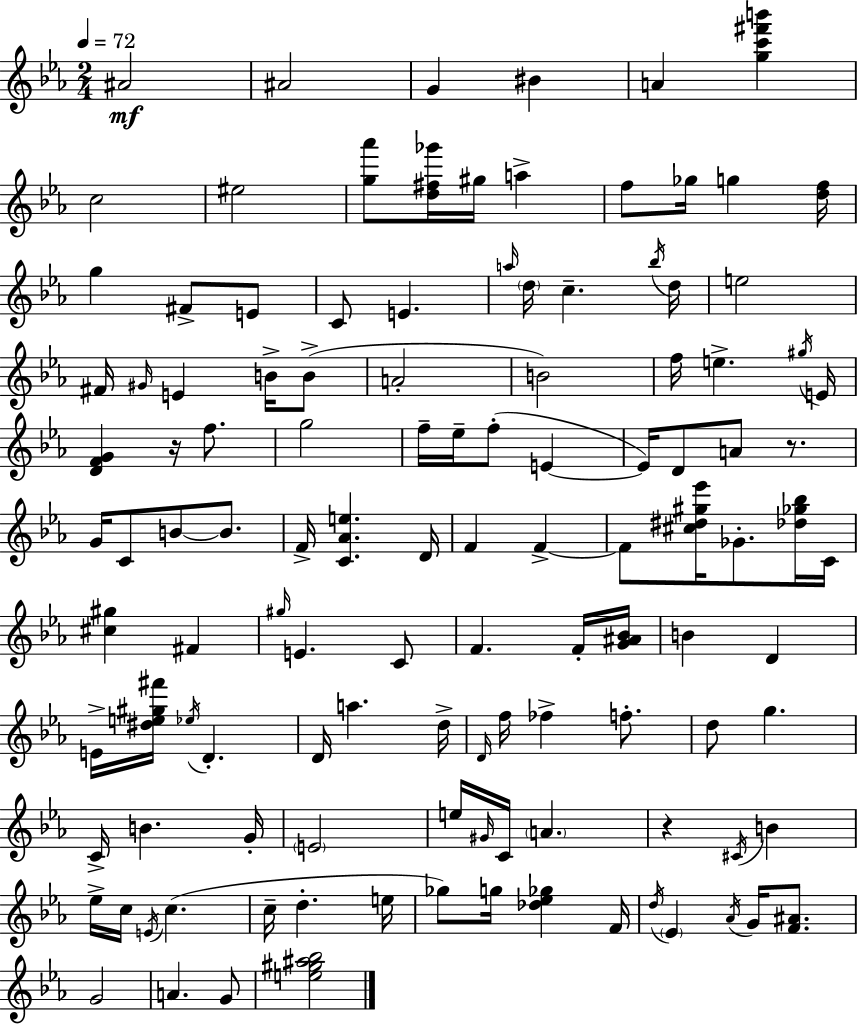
A#4/h A#4/h G4/q B#4/q A4/q [G5,C6,F#6,B6]/q C5/h E#5/h [G5,Ab6]/e [D5,F#5,Gb6]/s G#5/s A5/q F5/e Gb5/s G5/q [D5,F5]/s G5/q F#4/e E4/e C4/e E4/q. {A5/s} D5/s C5/q. {Bb5/s} D5/s E5/h F#4/s {G#4/s} E4/q B4/s B4/e A4/h B4/h F5/s E5/q. {G#5/s} E4/s [D4,F4,G4]/q R/s F5/e. G5/h F5/s Eb5/s F5/e E4/q E4/s D4/e A4/e R/e. G4/s C4/e B4/e B4/e. F4/s [C4,Ab4,E5]/q. D4/s F4/q F4/q F4/e [C#5,D#5,G#5,Eb6]/s Gb4/e. [Db5,Gb5,Bb5]/s C4/s [C#5,G#5]/q F#4/q {G#5/s} E4/q. C4/e F4/q. F4/s [G4,A#4,Bb4]/s B4/q D4/q E4/s [D#5,E5,G#5,F#6]/s {Eb5/s} D4/q. D4/s A5/q. D5/s {D4/s} F5/s Fb5/q F5/e. D5/e G5/q. C4/s B4/q. G4/s E4/h E5/s {G#4/s} C4/s A4/q. R/q {C#4/s} B4/q Eb5/s C5/s {E4/s} C5/q. C5/s D5/q. E5/s Gb5/e G5/s [Db5,Eb5,Gb5]/q F4/s {D5/s} Eb4/q {Ab4/s} G4/s [F4,A#4]/e. G4/h A4/q. G4/e [E5,G#5,A#5,Bb5]/h